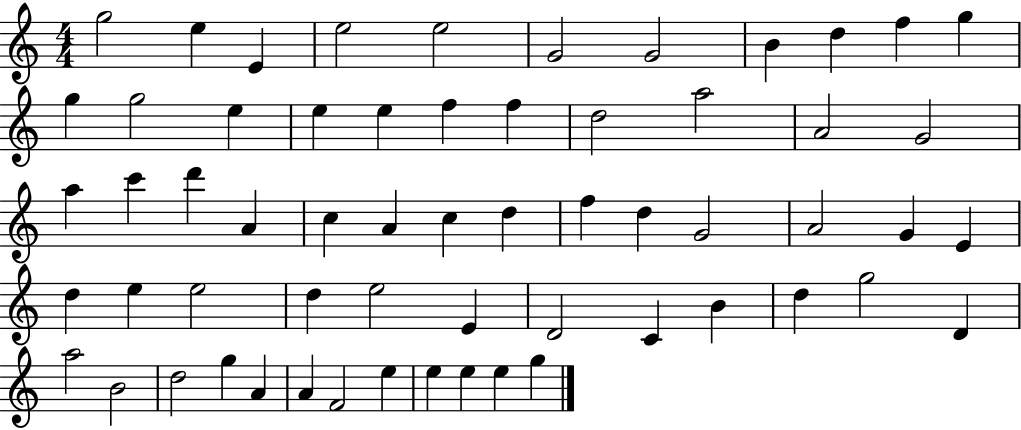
X:1
T:
M:4/4
L:1/8
K:C
g4 e2 E2 | e4 e4 | G4 G4 | B2 d2 f2 g2 |
g2 g4 e2 | e2 e2 f2 f2 | d4 a4 | A4 G4 |
a2 c'2 d'2 A2 | c2 A2 c2 d2 | f2 d2 G4 | A4 G2 E2 |
d2 e2 e4 | d2 e4 E2 | D4 C2 B2 | d2 g4 D2 |
a4 B4 | d4 g2 A2 | A2 F4 e2 | e2 e2 e2 g2 |]